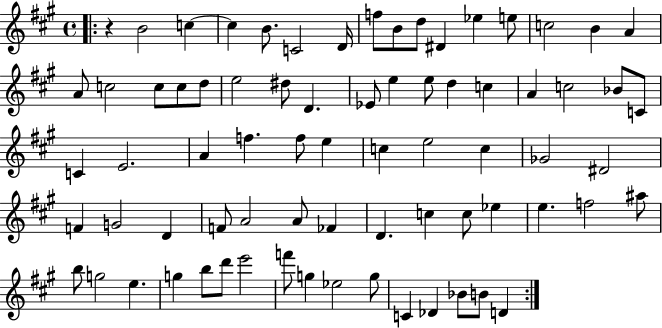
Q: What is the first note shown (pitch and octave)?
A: B4